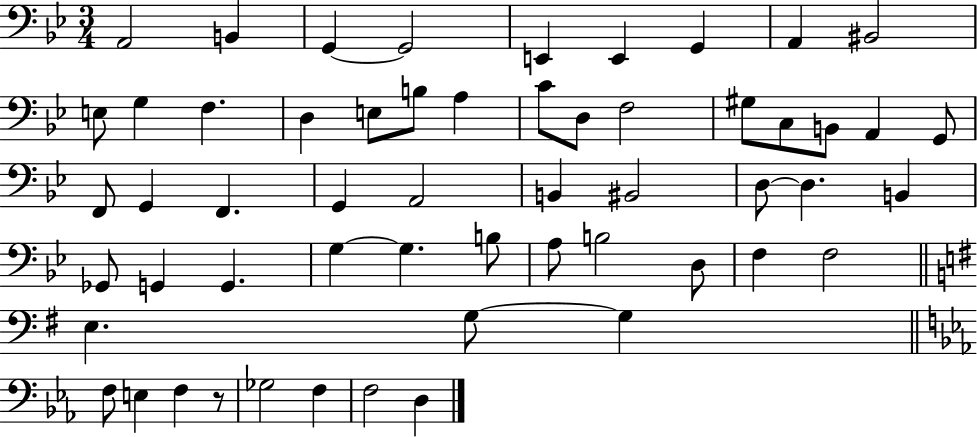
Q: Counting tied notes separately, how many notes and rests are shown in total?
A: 56